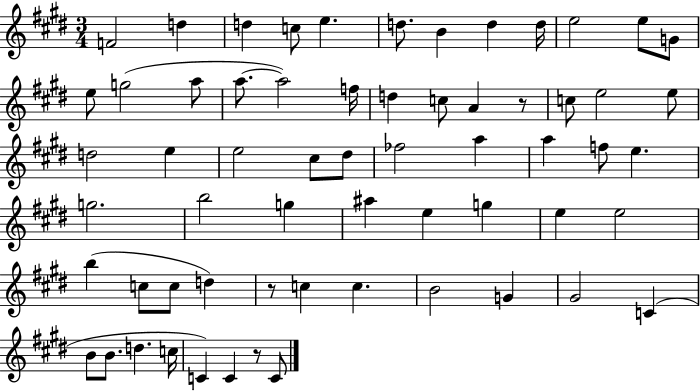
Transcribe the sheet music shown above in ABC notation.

X:1
T:
M:3/4
L:1/8
K:E
=F4 =d2 | =d2 =c e3 | =d3/2 B2 =d2 =d/2 | e4 e =G |
e (=g4 a | a3/2- a4) =f/2 | =d2 =c A2 z | =c e4 e |
=d4 e2 | e4 c d | _f4 a2 | a2 =f e3 |
=g6 | b4 =g2 | ^a2 e2 =g2 | e2 e4 |
(b2 =c =c =d2) | z =c2 =c3 | B4 =G2 | G4 (=C2 |
B B3/2 =d3 =c/2 | =C2) =C2 z =C |]